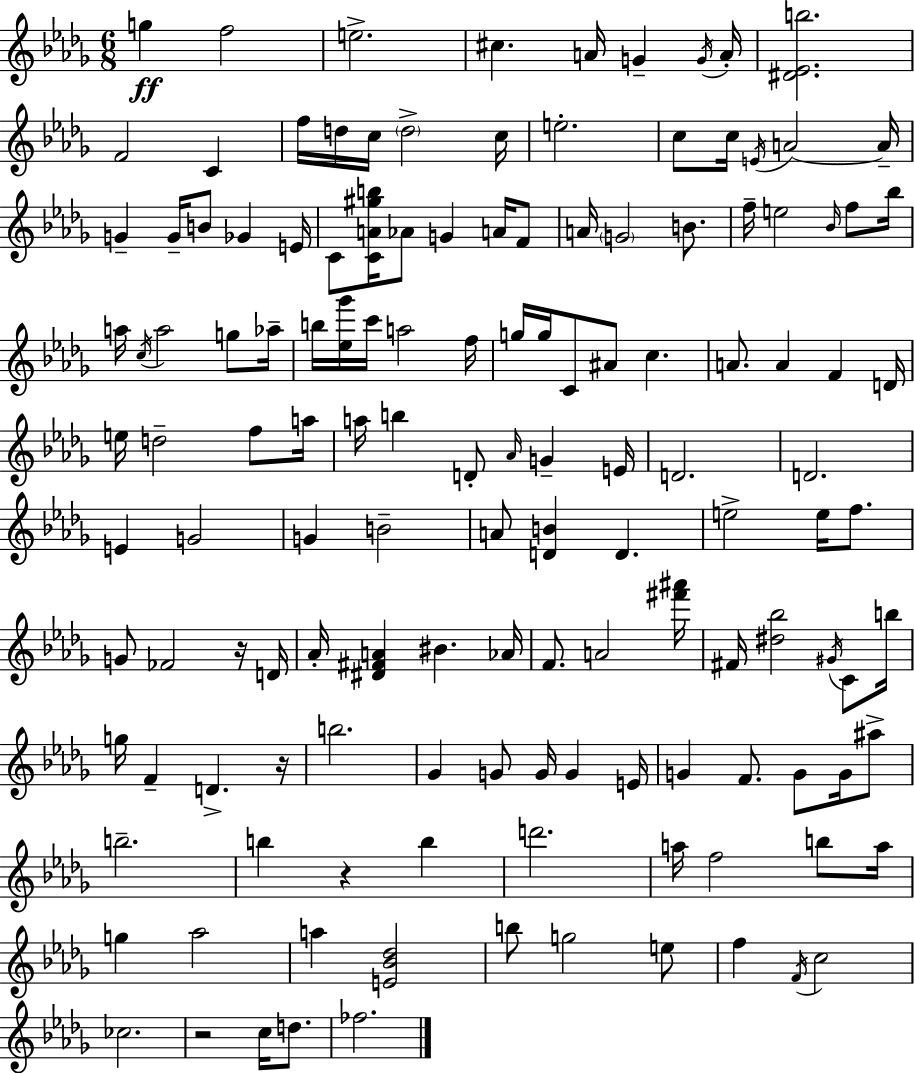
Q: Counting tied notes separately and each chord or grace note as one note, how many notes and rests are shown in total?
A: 137